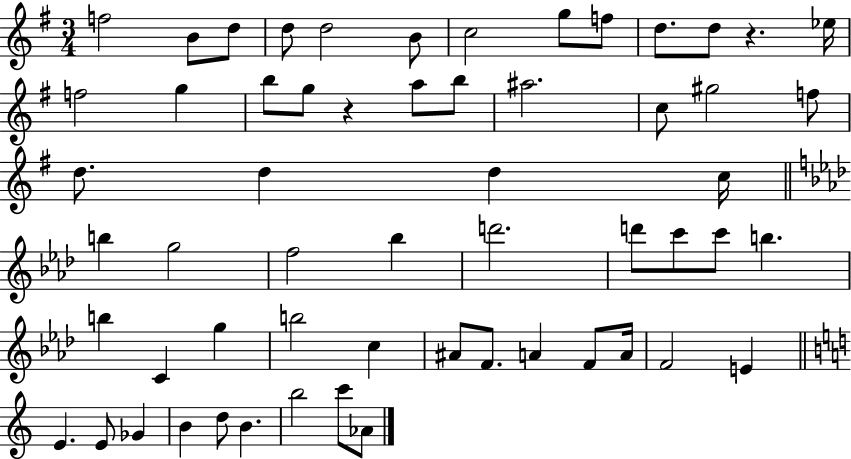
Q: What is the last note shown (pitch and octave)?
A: Ab4